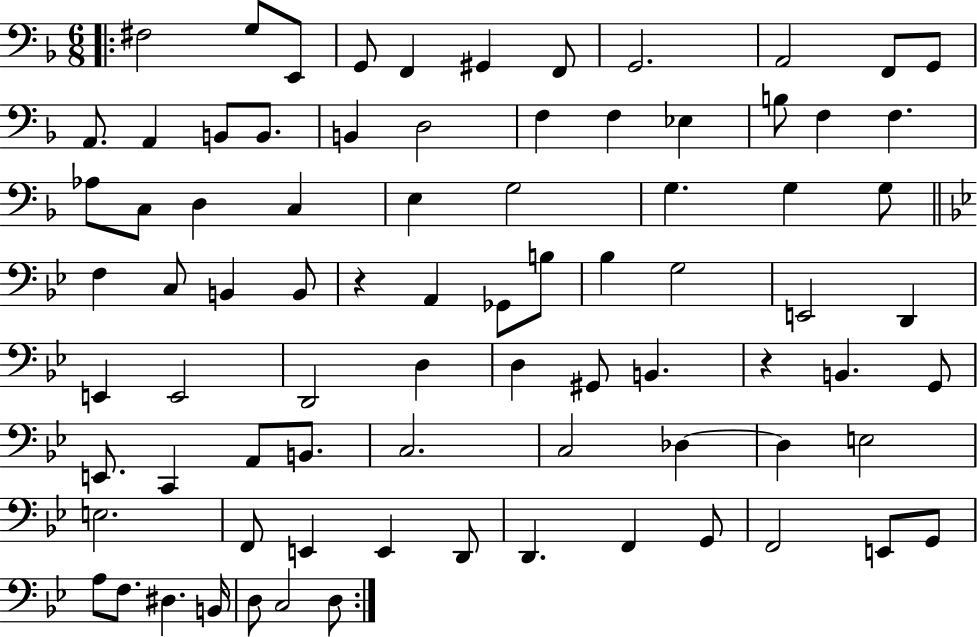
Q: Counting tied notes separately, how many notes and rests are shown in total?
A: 81